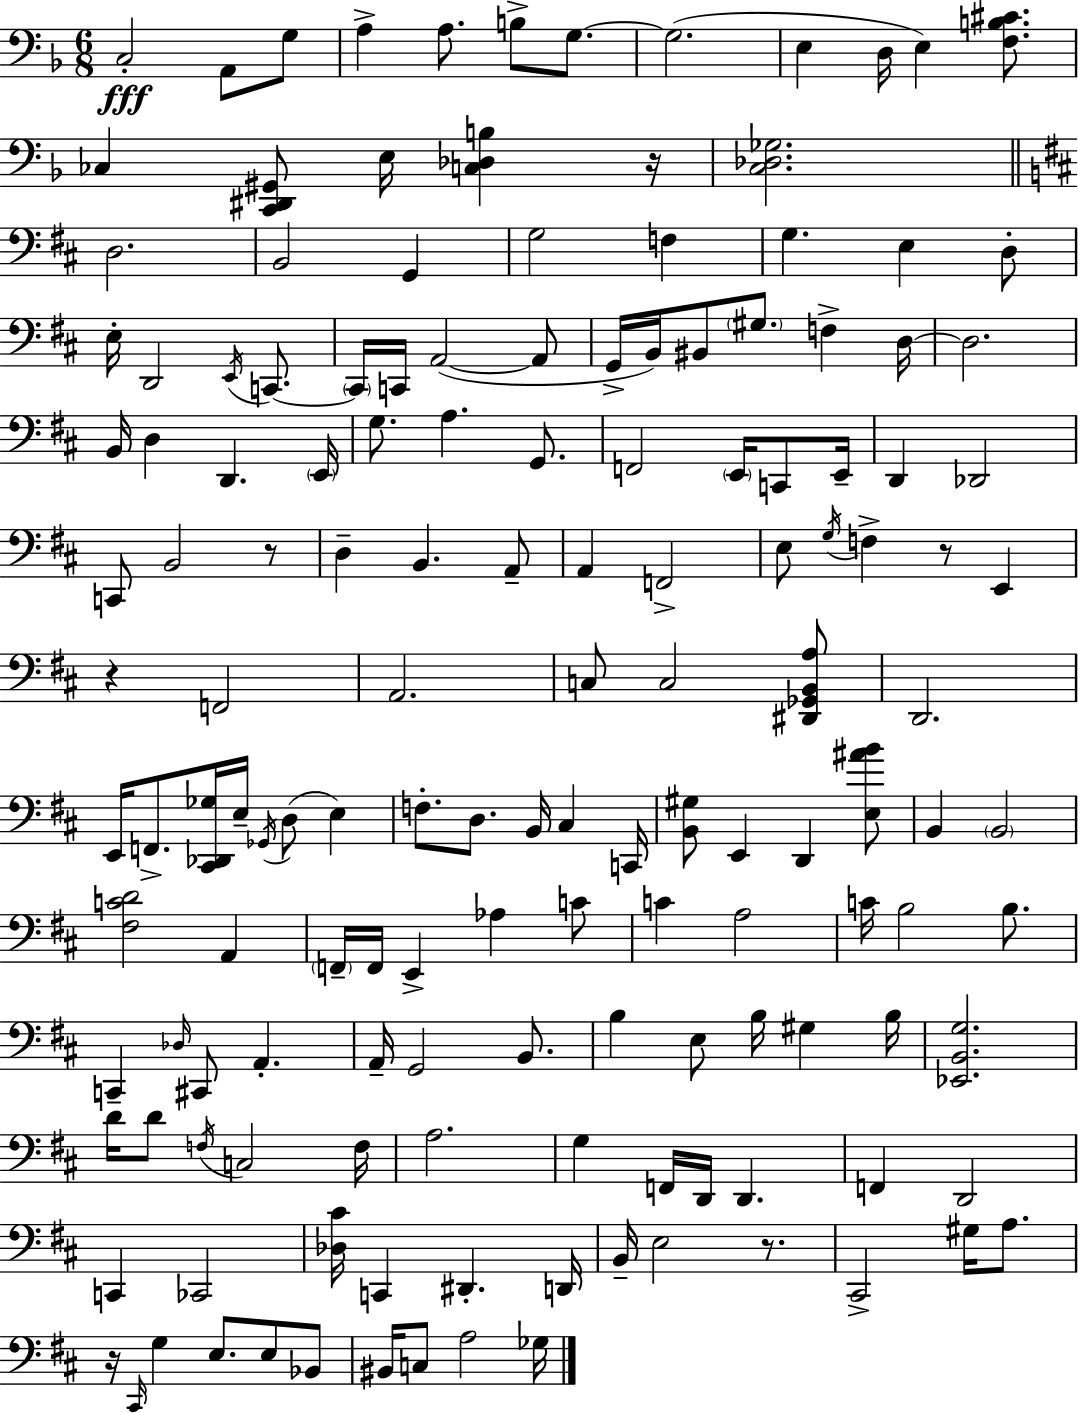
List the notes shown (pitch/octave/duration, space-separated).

C3/h A2/e G3/e A3/q A3/e. B3/e G3/e. G3/h. E3/q D3/s E3/q [F3,B3,C#4]/e. Cb3/q [C2,D#2,G#2]/e E3/s [C3,Db3,B3]/q R/s [C3,Db3,Gb3]/h. D3/h. B2/h G2/q G3/h F3/q G3/q. E3/q D3/e E3/s D2/h {E2/s} C2/e. C2/s C2/s A2/h A2/e G2/s B2/s B#2/e G#3/e. F3/q D3/s D3/h. B2/s D3/q D2/q. E2/s G3/e. A3/q. G2/e. F2/h E2/s C2/e E2/s D2/q Db2/h C2/e B2/h R/e D3/q B2/q. A2/e A2/q F2/h E3/e {G3/s} F3/q R/e E2/q R/q F2/h A2/h. C3/e C3/h [D#2,Gb2,B2,A3]/e D2/h. E2/s F2/e. [C#2,Db2,Gb3]/s E3/s {Gb2/s} D3/e E3/q F3/e. D3/e. B2/s C#3/q C2/s [B2,G#3]/e E2/q D2/q [E3,A#4,B4]/e B2/q B2/h [F#3,C4,D4]/h A2/q F2/s F2/s E2/q Ab3/q C4/e C4/q A3/h C4/s B3/h B3/e. C2/q {Db3/s} C#2/e A2/q. A2/s G2/h B2/e. B3/q E3/e B3/s G#3/q B3/s [Eb2,B2,G3]/h. D4/s D4/e {F3/s} C3/h F3/s A3/h. G3/q F2/s D2/s D2/q. F2/q D2/h C2/q Cb2/h [Db3,C#4]/s C2/q D#2/q. D2/s B2/s E3/h R/e. C#2/h G#3/s A3/e. R/s {C#2/s} G3/q E3/e. E3/e Bb2/e B#2/s C3/e A3/h Gb3/s